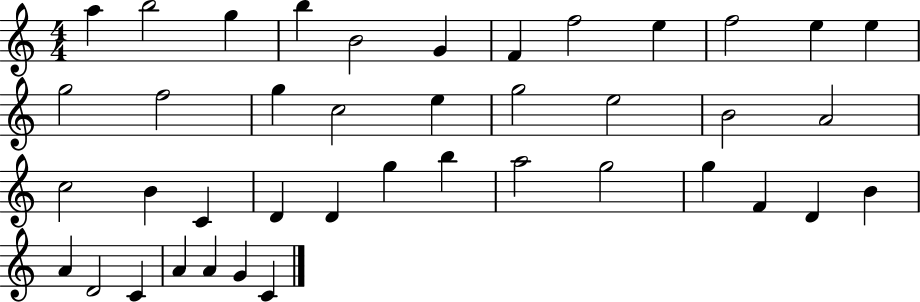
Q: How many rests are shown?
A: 0